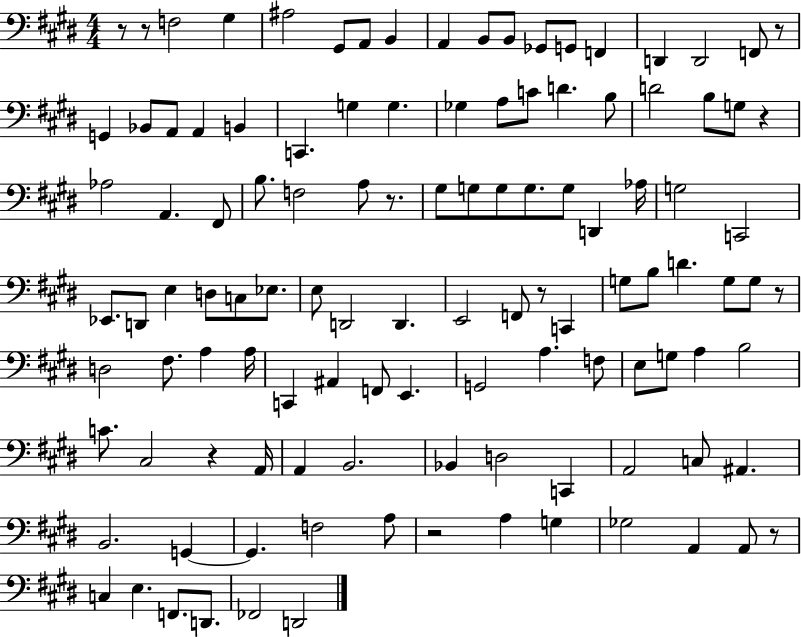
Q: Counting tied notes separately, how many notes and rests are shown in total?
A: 115